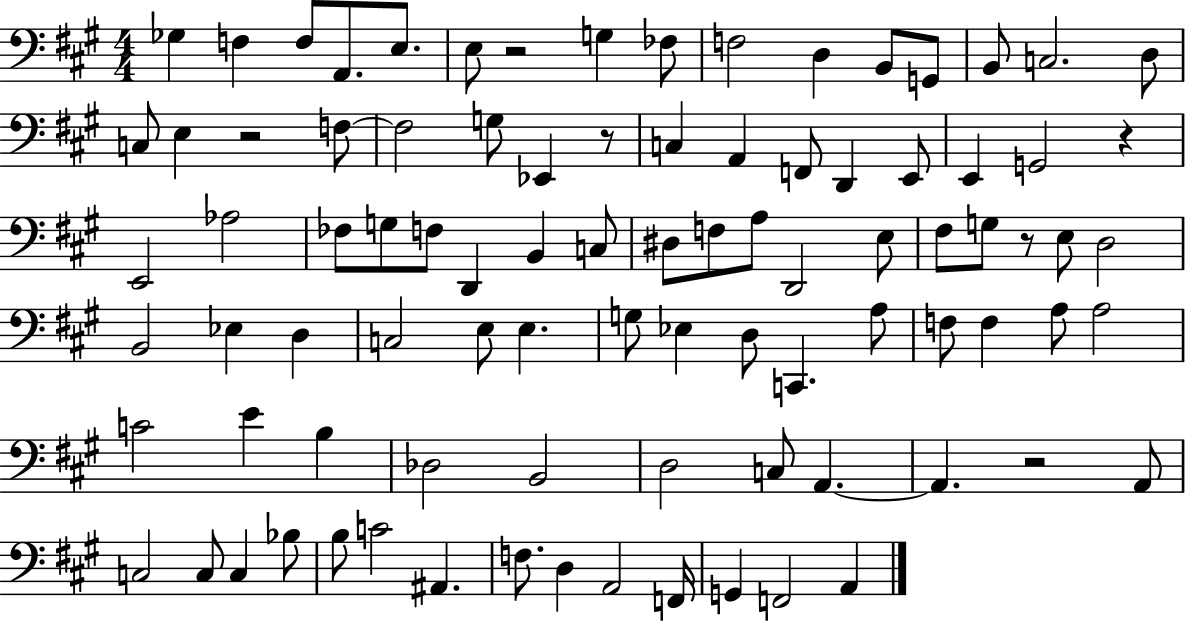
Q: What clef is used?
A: bass